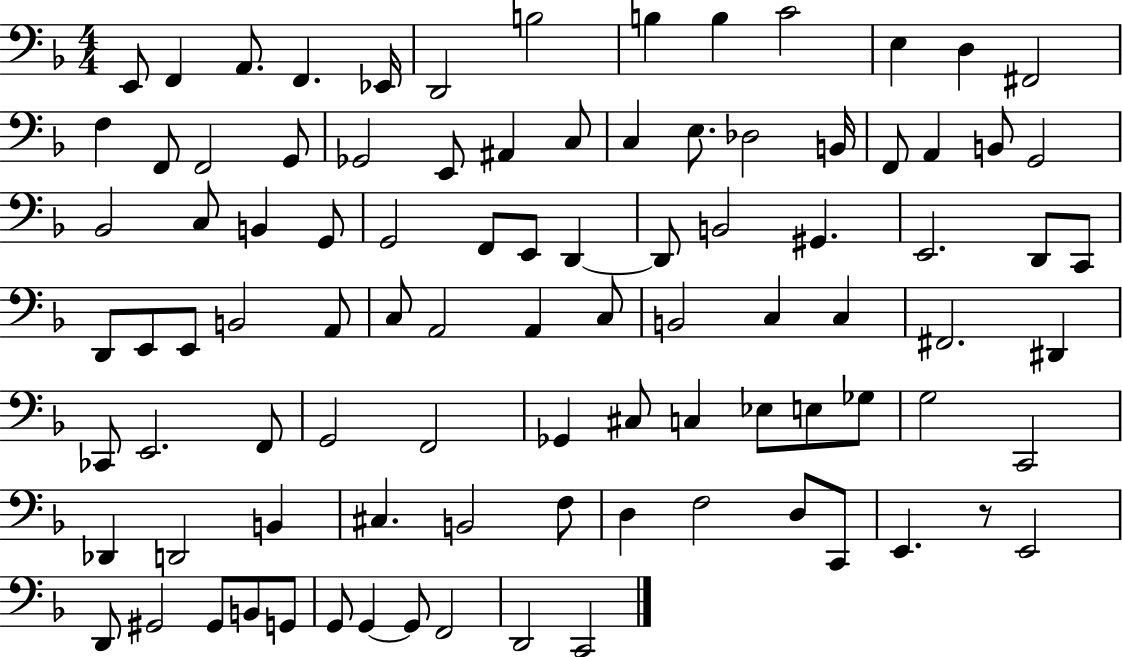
{
  \clef bass
  \numericTimeSignature
  \time 4/4
  \key f \major
  e,8 f,4 a,8. f,4. ees,16 | d,2 b2 | b4 b4 c'2 | e4 d4 fis,2 | \break f4 f,8 f,2 g,8 | ges,2 e,8 ais,4 c8 | c4 e8. des2 b,16 | f,8 a,4 b,8 g,2 | \break bes,2 c8 b,4 g,8 | g,2 f,8 e,8 d,4~ | d,8 b,2 gis,4. | e,2. d,8 c,8 | \break d,8 e,8 e,8 b,2 a,8 | c8 a,2 a,4 c8 | b,2 c4 c4 | fis,2. dis,4 | \break ces,8 e,2. f,8 | g,2 f,2 | ges,4 cis8 c4 ees8 e8 ges8 | g2 c,2 | \break des,4 d,2 b,4 | cis4. b,2 f8 | d4 f2 d8 c,8 | e,4. r8 e,2 | \break d,8 gis,2 gis,8 b,8 g,8 | g,8 g,4~ g,8 f,2 | d,2 c,2 | \bar "|."
}